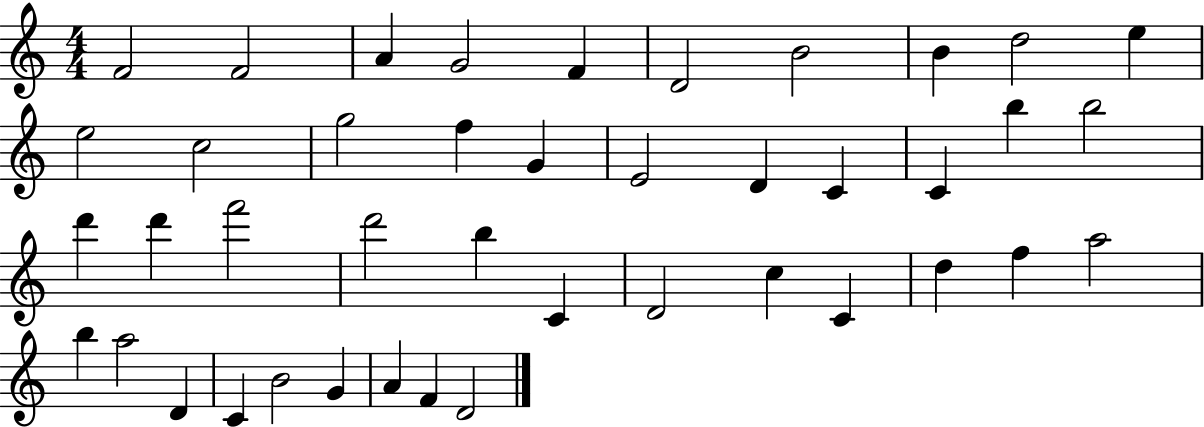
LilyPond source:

{
  \clef treble
  \numericTimeSignature
  \time 4/4
  \key c \major
  f'2 f'2 | a'4 g'2 f'4 | d'2 b'2 | b'4 d''2 e''4 | \break e''2 c''2 | g''2 f''4 g'4 | e'2 d'4 c'4 | c'4 b''4 b''2 | \break d'''4 d'''4 f'''2 | d'''2 b''4 c'4 | d'2 c''4 c'4 | d''4 f''4 a''2 | \break b''4 a''2 d'4 | c'4 b'2 g'4 | a'4 f'4 d'2 | \bar "|."
}